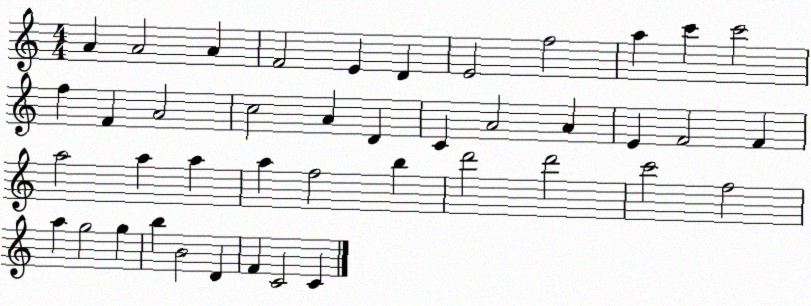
X:1
T:
M:4/4
L:1/8
K:C
A2 A4 A2 | F4 E2 D2 | E4 f4 | a2 c'2 c'4 |
f2 F2 A4 | c4 A2 D2 | C2 A4 A2 | E2 F4 F2 |
a4 a2 a2 | a2 f4 b2 | d'4 d'4 | c'4 f4 |
a2 g4 g2 | b2 B4 D2 | F2 C4 C2 |]